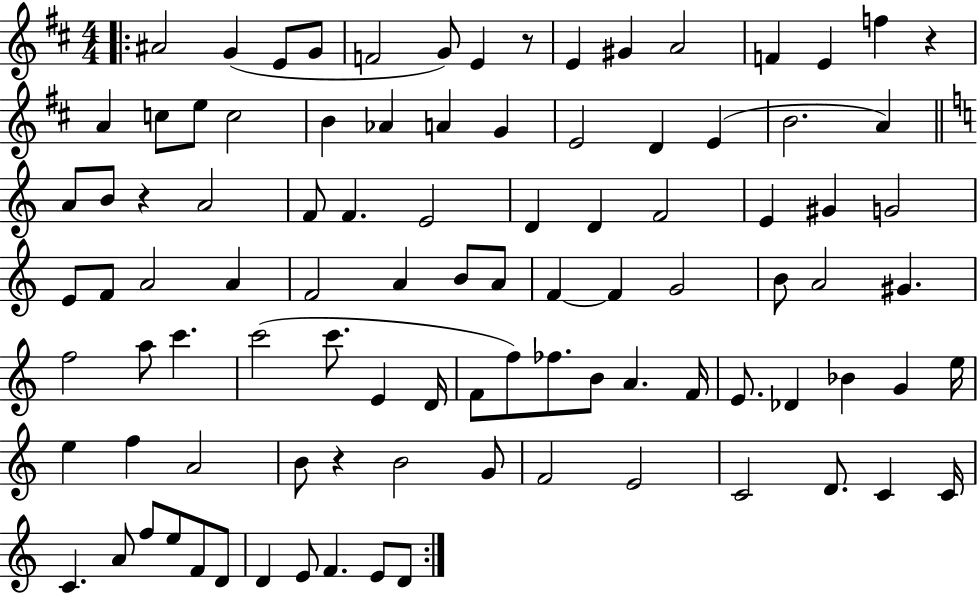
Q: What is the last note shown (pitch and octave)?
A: D4